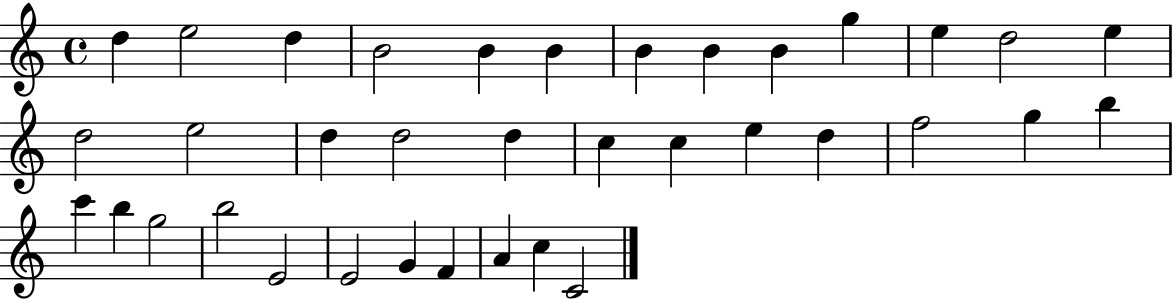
X:1
T:
M:C
L:1/8
K:C
d2 e4 d2 | B4 B2 B2 | B2 B2 B2 g2 | e2 d4 e2 |
d4 e4 | d2 d4 d2 | c2 c2 e2 d2 | f4 g2 b2 |
c'2 b2 g4 | b4 E4 | E4 G2 F2 | A2 c2 C4 |]